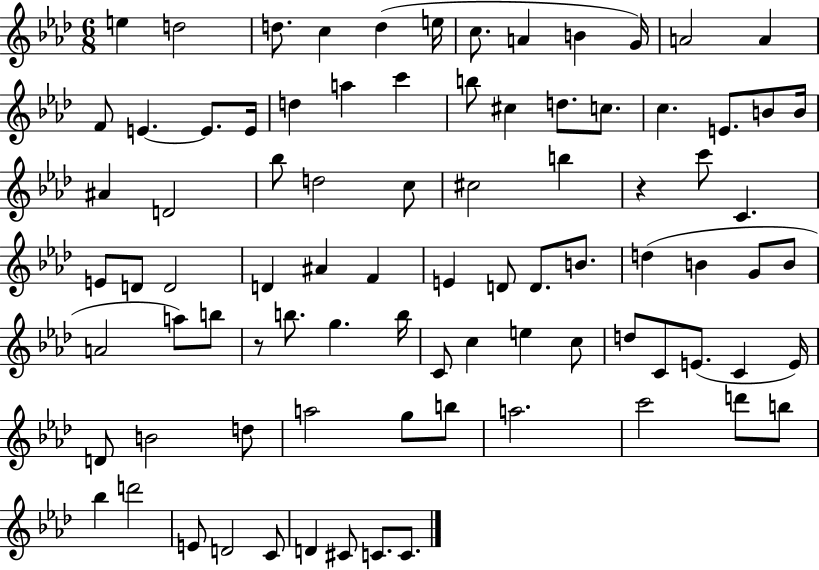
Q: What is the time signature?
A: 6/8